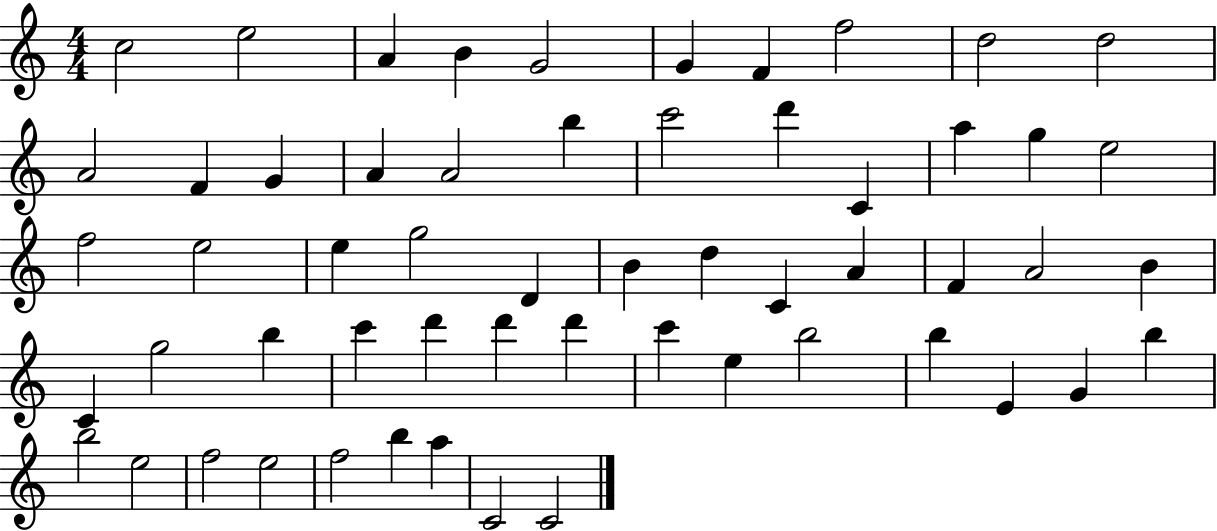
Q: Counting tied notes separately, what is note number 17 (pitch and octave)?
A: C6